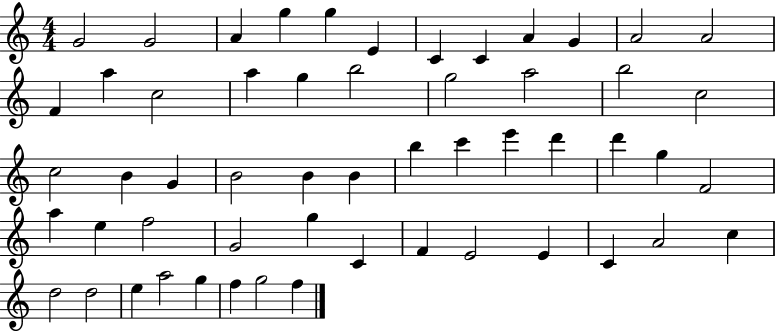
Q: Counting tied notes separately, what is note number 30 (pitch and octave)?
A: C6